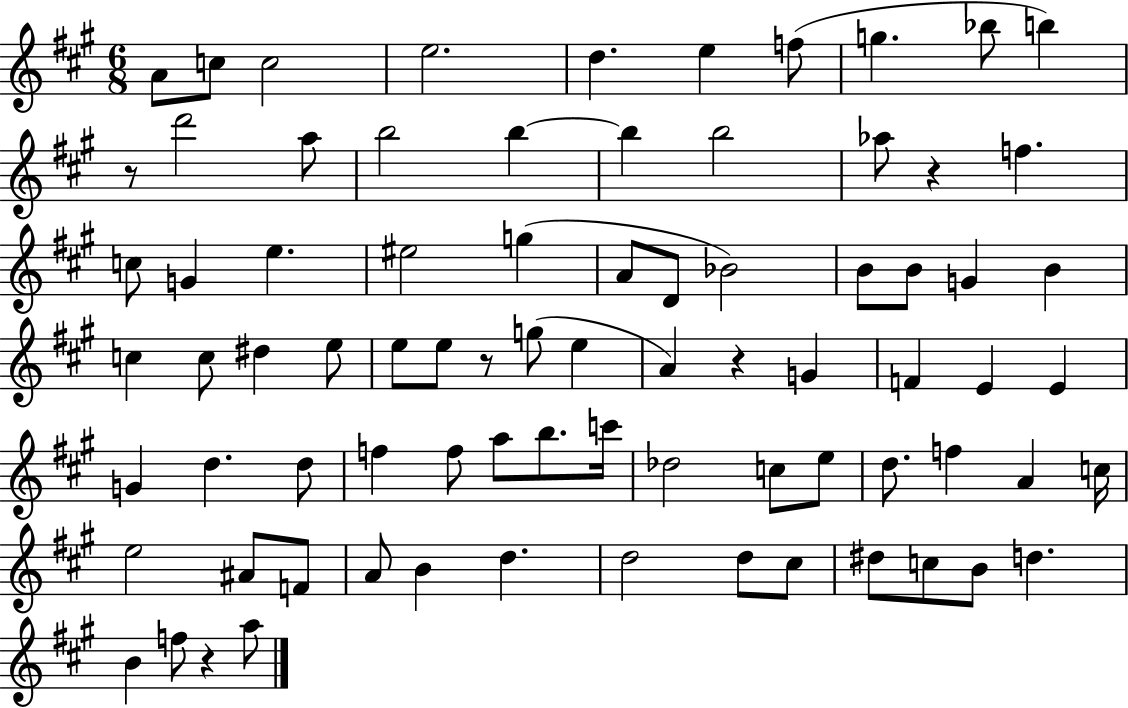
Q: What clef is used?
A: treble